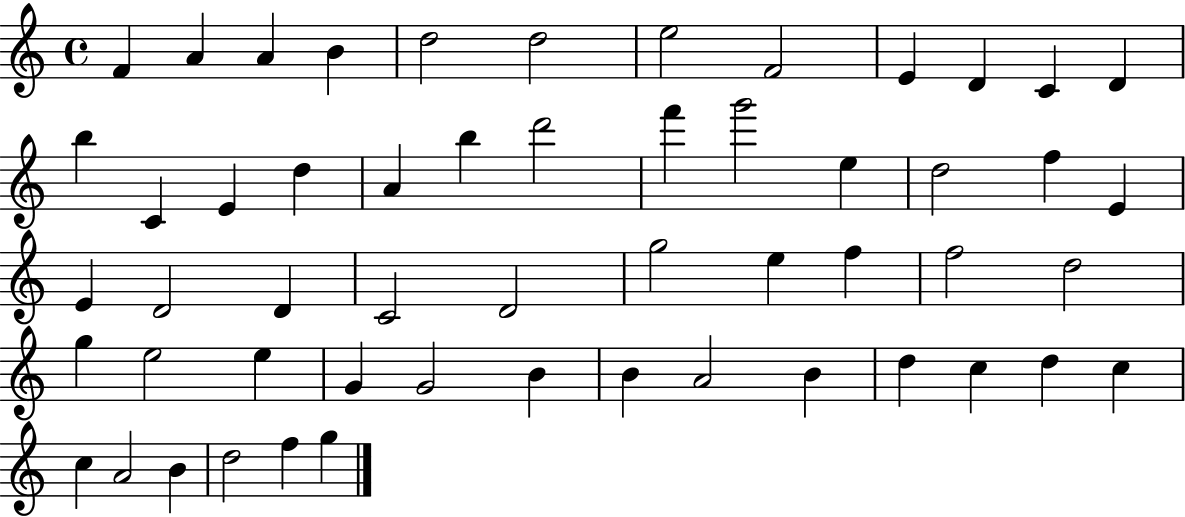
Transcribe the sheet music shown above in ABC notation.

X:1
T:
M:C
L:1/8
K:C
F2 A2 A2 B2 | d4 d4 | e4 F4 | E2 D2 C2 D2 |
b2 C2 E2 d2 | A2 b2 d'4 | f'2 g'4 e2 | d4 f2 E2 |
E2 D4 D2 | C4 D4 | g4 e2 f2 | f4 d4 |
g2 e4 e2 | G2 G4 B2 | B2 A4 B2 | d2 c2 d2 c2 |
c2 A4 B2 | d4 f2 g2 |]